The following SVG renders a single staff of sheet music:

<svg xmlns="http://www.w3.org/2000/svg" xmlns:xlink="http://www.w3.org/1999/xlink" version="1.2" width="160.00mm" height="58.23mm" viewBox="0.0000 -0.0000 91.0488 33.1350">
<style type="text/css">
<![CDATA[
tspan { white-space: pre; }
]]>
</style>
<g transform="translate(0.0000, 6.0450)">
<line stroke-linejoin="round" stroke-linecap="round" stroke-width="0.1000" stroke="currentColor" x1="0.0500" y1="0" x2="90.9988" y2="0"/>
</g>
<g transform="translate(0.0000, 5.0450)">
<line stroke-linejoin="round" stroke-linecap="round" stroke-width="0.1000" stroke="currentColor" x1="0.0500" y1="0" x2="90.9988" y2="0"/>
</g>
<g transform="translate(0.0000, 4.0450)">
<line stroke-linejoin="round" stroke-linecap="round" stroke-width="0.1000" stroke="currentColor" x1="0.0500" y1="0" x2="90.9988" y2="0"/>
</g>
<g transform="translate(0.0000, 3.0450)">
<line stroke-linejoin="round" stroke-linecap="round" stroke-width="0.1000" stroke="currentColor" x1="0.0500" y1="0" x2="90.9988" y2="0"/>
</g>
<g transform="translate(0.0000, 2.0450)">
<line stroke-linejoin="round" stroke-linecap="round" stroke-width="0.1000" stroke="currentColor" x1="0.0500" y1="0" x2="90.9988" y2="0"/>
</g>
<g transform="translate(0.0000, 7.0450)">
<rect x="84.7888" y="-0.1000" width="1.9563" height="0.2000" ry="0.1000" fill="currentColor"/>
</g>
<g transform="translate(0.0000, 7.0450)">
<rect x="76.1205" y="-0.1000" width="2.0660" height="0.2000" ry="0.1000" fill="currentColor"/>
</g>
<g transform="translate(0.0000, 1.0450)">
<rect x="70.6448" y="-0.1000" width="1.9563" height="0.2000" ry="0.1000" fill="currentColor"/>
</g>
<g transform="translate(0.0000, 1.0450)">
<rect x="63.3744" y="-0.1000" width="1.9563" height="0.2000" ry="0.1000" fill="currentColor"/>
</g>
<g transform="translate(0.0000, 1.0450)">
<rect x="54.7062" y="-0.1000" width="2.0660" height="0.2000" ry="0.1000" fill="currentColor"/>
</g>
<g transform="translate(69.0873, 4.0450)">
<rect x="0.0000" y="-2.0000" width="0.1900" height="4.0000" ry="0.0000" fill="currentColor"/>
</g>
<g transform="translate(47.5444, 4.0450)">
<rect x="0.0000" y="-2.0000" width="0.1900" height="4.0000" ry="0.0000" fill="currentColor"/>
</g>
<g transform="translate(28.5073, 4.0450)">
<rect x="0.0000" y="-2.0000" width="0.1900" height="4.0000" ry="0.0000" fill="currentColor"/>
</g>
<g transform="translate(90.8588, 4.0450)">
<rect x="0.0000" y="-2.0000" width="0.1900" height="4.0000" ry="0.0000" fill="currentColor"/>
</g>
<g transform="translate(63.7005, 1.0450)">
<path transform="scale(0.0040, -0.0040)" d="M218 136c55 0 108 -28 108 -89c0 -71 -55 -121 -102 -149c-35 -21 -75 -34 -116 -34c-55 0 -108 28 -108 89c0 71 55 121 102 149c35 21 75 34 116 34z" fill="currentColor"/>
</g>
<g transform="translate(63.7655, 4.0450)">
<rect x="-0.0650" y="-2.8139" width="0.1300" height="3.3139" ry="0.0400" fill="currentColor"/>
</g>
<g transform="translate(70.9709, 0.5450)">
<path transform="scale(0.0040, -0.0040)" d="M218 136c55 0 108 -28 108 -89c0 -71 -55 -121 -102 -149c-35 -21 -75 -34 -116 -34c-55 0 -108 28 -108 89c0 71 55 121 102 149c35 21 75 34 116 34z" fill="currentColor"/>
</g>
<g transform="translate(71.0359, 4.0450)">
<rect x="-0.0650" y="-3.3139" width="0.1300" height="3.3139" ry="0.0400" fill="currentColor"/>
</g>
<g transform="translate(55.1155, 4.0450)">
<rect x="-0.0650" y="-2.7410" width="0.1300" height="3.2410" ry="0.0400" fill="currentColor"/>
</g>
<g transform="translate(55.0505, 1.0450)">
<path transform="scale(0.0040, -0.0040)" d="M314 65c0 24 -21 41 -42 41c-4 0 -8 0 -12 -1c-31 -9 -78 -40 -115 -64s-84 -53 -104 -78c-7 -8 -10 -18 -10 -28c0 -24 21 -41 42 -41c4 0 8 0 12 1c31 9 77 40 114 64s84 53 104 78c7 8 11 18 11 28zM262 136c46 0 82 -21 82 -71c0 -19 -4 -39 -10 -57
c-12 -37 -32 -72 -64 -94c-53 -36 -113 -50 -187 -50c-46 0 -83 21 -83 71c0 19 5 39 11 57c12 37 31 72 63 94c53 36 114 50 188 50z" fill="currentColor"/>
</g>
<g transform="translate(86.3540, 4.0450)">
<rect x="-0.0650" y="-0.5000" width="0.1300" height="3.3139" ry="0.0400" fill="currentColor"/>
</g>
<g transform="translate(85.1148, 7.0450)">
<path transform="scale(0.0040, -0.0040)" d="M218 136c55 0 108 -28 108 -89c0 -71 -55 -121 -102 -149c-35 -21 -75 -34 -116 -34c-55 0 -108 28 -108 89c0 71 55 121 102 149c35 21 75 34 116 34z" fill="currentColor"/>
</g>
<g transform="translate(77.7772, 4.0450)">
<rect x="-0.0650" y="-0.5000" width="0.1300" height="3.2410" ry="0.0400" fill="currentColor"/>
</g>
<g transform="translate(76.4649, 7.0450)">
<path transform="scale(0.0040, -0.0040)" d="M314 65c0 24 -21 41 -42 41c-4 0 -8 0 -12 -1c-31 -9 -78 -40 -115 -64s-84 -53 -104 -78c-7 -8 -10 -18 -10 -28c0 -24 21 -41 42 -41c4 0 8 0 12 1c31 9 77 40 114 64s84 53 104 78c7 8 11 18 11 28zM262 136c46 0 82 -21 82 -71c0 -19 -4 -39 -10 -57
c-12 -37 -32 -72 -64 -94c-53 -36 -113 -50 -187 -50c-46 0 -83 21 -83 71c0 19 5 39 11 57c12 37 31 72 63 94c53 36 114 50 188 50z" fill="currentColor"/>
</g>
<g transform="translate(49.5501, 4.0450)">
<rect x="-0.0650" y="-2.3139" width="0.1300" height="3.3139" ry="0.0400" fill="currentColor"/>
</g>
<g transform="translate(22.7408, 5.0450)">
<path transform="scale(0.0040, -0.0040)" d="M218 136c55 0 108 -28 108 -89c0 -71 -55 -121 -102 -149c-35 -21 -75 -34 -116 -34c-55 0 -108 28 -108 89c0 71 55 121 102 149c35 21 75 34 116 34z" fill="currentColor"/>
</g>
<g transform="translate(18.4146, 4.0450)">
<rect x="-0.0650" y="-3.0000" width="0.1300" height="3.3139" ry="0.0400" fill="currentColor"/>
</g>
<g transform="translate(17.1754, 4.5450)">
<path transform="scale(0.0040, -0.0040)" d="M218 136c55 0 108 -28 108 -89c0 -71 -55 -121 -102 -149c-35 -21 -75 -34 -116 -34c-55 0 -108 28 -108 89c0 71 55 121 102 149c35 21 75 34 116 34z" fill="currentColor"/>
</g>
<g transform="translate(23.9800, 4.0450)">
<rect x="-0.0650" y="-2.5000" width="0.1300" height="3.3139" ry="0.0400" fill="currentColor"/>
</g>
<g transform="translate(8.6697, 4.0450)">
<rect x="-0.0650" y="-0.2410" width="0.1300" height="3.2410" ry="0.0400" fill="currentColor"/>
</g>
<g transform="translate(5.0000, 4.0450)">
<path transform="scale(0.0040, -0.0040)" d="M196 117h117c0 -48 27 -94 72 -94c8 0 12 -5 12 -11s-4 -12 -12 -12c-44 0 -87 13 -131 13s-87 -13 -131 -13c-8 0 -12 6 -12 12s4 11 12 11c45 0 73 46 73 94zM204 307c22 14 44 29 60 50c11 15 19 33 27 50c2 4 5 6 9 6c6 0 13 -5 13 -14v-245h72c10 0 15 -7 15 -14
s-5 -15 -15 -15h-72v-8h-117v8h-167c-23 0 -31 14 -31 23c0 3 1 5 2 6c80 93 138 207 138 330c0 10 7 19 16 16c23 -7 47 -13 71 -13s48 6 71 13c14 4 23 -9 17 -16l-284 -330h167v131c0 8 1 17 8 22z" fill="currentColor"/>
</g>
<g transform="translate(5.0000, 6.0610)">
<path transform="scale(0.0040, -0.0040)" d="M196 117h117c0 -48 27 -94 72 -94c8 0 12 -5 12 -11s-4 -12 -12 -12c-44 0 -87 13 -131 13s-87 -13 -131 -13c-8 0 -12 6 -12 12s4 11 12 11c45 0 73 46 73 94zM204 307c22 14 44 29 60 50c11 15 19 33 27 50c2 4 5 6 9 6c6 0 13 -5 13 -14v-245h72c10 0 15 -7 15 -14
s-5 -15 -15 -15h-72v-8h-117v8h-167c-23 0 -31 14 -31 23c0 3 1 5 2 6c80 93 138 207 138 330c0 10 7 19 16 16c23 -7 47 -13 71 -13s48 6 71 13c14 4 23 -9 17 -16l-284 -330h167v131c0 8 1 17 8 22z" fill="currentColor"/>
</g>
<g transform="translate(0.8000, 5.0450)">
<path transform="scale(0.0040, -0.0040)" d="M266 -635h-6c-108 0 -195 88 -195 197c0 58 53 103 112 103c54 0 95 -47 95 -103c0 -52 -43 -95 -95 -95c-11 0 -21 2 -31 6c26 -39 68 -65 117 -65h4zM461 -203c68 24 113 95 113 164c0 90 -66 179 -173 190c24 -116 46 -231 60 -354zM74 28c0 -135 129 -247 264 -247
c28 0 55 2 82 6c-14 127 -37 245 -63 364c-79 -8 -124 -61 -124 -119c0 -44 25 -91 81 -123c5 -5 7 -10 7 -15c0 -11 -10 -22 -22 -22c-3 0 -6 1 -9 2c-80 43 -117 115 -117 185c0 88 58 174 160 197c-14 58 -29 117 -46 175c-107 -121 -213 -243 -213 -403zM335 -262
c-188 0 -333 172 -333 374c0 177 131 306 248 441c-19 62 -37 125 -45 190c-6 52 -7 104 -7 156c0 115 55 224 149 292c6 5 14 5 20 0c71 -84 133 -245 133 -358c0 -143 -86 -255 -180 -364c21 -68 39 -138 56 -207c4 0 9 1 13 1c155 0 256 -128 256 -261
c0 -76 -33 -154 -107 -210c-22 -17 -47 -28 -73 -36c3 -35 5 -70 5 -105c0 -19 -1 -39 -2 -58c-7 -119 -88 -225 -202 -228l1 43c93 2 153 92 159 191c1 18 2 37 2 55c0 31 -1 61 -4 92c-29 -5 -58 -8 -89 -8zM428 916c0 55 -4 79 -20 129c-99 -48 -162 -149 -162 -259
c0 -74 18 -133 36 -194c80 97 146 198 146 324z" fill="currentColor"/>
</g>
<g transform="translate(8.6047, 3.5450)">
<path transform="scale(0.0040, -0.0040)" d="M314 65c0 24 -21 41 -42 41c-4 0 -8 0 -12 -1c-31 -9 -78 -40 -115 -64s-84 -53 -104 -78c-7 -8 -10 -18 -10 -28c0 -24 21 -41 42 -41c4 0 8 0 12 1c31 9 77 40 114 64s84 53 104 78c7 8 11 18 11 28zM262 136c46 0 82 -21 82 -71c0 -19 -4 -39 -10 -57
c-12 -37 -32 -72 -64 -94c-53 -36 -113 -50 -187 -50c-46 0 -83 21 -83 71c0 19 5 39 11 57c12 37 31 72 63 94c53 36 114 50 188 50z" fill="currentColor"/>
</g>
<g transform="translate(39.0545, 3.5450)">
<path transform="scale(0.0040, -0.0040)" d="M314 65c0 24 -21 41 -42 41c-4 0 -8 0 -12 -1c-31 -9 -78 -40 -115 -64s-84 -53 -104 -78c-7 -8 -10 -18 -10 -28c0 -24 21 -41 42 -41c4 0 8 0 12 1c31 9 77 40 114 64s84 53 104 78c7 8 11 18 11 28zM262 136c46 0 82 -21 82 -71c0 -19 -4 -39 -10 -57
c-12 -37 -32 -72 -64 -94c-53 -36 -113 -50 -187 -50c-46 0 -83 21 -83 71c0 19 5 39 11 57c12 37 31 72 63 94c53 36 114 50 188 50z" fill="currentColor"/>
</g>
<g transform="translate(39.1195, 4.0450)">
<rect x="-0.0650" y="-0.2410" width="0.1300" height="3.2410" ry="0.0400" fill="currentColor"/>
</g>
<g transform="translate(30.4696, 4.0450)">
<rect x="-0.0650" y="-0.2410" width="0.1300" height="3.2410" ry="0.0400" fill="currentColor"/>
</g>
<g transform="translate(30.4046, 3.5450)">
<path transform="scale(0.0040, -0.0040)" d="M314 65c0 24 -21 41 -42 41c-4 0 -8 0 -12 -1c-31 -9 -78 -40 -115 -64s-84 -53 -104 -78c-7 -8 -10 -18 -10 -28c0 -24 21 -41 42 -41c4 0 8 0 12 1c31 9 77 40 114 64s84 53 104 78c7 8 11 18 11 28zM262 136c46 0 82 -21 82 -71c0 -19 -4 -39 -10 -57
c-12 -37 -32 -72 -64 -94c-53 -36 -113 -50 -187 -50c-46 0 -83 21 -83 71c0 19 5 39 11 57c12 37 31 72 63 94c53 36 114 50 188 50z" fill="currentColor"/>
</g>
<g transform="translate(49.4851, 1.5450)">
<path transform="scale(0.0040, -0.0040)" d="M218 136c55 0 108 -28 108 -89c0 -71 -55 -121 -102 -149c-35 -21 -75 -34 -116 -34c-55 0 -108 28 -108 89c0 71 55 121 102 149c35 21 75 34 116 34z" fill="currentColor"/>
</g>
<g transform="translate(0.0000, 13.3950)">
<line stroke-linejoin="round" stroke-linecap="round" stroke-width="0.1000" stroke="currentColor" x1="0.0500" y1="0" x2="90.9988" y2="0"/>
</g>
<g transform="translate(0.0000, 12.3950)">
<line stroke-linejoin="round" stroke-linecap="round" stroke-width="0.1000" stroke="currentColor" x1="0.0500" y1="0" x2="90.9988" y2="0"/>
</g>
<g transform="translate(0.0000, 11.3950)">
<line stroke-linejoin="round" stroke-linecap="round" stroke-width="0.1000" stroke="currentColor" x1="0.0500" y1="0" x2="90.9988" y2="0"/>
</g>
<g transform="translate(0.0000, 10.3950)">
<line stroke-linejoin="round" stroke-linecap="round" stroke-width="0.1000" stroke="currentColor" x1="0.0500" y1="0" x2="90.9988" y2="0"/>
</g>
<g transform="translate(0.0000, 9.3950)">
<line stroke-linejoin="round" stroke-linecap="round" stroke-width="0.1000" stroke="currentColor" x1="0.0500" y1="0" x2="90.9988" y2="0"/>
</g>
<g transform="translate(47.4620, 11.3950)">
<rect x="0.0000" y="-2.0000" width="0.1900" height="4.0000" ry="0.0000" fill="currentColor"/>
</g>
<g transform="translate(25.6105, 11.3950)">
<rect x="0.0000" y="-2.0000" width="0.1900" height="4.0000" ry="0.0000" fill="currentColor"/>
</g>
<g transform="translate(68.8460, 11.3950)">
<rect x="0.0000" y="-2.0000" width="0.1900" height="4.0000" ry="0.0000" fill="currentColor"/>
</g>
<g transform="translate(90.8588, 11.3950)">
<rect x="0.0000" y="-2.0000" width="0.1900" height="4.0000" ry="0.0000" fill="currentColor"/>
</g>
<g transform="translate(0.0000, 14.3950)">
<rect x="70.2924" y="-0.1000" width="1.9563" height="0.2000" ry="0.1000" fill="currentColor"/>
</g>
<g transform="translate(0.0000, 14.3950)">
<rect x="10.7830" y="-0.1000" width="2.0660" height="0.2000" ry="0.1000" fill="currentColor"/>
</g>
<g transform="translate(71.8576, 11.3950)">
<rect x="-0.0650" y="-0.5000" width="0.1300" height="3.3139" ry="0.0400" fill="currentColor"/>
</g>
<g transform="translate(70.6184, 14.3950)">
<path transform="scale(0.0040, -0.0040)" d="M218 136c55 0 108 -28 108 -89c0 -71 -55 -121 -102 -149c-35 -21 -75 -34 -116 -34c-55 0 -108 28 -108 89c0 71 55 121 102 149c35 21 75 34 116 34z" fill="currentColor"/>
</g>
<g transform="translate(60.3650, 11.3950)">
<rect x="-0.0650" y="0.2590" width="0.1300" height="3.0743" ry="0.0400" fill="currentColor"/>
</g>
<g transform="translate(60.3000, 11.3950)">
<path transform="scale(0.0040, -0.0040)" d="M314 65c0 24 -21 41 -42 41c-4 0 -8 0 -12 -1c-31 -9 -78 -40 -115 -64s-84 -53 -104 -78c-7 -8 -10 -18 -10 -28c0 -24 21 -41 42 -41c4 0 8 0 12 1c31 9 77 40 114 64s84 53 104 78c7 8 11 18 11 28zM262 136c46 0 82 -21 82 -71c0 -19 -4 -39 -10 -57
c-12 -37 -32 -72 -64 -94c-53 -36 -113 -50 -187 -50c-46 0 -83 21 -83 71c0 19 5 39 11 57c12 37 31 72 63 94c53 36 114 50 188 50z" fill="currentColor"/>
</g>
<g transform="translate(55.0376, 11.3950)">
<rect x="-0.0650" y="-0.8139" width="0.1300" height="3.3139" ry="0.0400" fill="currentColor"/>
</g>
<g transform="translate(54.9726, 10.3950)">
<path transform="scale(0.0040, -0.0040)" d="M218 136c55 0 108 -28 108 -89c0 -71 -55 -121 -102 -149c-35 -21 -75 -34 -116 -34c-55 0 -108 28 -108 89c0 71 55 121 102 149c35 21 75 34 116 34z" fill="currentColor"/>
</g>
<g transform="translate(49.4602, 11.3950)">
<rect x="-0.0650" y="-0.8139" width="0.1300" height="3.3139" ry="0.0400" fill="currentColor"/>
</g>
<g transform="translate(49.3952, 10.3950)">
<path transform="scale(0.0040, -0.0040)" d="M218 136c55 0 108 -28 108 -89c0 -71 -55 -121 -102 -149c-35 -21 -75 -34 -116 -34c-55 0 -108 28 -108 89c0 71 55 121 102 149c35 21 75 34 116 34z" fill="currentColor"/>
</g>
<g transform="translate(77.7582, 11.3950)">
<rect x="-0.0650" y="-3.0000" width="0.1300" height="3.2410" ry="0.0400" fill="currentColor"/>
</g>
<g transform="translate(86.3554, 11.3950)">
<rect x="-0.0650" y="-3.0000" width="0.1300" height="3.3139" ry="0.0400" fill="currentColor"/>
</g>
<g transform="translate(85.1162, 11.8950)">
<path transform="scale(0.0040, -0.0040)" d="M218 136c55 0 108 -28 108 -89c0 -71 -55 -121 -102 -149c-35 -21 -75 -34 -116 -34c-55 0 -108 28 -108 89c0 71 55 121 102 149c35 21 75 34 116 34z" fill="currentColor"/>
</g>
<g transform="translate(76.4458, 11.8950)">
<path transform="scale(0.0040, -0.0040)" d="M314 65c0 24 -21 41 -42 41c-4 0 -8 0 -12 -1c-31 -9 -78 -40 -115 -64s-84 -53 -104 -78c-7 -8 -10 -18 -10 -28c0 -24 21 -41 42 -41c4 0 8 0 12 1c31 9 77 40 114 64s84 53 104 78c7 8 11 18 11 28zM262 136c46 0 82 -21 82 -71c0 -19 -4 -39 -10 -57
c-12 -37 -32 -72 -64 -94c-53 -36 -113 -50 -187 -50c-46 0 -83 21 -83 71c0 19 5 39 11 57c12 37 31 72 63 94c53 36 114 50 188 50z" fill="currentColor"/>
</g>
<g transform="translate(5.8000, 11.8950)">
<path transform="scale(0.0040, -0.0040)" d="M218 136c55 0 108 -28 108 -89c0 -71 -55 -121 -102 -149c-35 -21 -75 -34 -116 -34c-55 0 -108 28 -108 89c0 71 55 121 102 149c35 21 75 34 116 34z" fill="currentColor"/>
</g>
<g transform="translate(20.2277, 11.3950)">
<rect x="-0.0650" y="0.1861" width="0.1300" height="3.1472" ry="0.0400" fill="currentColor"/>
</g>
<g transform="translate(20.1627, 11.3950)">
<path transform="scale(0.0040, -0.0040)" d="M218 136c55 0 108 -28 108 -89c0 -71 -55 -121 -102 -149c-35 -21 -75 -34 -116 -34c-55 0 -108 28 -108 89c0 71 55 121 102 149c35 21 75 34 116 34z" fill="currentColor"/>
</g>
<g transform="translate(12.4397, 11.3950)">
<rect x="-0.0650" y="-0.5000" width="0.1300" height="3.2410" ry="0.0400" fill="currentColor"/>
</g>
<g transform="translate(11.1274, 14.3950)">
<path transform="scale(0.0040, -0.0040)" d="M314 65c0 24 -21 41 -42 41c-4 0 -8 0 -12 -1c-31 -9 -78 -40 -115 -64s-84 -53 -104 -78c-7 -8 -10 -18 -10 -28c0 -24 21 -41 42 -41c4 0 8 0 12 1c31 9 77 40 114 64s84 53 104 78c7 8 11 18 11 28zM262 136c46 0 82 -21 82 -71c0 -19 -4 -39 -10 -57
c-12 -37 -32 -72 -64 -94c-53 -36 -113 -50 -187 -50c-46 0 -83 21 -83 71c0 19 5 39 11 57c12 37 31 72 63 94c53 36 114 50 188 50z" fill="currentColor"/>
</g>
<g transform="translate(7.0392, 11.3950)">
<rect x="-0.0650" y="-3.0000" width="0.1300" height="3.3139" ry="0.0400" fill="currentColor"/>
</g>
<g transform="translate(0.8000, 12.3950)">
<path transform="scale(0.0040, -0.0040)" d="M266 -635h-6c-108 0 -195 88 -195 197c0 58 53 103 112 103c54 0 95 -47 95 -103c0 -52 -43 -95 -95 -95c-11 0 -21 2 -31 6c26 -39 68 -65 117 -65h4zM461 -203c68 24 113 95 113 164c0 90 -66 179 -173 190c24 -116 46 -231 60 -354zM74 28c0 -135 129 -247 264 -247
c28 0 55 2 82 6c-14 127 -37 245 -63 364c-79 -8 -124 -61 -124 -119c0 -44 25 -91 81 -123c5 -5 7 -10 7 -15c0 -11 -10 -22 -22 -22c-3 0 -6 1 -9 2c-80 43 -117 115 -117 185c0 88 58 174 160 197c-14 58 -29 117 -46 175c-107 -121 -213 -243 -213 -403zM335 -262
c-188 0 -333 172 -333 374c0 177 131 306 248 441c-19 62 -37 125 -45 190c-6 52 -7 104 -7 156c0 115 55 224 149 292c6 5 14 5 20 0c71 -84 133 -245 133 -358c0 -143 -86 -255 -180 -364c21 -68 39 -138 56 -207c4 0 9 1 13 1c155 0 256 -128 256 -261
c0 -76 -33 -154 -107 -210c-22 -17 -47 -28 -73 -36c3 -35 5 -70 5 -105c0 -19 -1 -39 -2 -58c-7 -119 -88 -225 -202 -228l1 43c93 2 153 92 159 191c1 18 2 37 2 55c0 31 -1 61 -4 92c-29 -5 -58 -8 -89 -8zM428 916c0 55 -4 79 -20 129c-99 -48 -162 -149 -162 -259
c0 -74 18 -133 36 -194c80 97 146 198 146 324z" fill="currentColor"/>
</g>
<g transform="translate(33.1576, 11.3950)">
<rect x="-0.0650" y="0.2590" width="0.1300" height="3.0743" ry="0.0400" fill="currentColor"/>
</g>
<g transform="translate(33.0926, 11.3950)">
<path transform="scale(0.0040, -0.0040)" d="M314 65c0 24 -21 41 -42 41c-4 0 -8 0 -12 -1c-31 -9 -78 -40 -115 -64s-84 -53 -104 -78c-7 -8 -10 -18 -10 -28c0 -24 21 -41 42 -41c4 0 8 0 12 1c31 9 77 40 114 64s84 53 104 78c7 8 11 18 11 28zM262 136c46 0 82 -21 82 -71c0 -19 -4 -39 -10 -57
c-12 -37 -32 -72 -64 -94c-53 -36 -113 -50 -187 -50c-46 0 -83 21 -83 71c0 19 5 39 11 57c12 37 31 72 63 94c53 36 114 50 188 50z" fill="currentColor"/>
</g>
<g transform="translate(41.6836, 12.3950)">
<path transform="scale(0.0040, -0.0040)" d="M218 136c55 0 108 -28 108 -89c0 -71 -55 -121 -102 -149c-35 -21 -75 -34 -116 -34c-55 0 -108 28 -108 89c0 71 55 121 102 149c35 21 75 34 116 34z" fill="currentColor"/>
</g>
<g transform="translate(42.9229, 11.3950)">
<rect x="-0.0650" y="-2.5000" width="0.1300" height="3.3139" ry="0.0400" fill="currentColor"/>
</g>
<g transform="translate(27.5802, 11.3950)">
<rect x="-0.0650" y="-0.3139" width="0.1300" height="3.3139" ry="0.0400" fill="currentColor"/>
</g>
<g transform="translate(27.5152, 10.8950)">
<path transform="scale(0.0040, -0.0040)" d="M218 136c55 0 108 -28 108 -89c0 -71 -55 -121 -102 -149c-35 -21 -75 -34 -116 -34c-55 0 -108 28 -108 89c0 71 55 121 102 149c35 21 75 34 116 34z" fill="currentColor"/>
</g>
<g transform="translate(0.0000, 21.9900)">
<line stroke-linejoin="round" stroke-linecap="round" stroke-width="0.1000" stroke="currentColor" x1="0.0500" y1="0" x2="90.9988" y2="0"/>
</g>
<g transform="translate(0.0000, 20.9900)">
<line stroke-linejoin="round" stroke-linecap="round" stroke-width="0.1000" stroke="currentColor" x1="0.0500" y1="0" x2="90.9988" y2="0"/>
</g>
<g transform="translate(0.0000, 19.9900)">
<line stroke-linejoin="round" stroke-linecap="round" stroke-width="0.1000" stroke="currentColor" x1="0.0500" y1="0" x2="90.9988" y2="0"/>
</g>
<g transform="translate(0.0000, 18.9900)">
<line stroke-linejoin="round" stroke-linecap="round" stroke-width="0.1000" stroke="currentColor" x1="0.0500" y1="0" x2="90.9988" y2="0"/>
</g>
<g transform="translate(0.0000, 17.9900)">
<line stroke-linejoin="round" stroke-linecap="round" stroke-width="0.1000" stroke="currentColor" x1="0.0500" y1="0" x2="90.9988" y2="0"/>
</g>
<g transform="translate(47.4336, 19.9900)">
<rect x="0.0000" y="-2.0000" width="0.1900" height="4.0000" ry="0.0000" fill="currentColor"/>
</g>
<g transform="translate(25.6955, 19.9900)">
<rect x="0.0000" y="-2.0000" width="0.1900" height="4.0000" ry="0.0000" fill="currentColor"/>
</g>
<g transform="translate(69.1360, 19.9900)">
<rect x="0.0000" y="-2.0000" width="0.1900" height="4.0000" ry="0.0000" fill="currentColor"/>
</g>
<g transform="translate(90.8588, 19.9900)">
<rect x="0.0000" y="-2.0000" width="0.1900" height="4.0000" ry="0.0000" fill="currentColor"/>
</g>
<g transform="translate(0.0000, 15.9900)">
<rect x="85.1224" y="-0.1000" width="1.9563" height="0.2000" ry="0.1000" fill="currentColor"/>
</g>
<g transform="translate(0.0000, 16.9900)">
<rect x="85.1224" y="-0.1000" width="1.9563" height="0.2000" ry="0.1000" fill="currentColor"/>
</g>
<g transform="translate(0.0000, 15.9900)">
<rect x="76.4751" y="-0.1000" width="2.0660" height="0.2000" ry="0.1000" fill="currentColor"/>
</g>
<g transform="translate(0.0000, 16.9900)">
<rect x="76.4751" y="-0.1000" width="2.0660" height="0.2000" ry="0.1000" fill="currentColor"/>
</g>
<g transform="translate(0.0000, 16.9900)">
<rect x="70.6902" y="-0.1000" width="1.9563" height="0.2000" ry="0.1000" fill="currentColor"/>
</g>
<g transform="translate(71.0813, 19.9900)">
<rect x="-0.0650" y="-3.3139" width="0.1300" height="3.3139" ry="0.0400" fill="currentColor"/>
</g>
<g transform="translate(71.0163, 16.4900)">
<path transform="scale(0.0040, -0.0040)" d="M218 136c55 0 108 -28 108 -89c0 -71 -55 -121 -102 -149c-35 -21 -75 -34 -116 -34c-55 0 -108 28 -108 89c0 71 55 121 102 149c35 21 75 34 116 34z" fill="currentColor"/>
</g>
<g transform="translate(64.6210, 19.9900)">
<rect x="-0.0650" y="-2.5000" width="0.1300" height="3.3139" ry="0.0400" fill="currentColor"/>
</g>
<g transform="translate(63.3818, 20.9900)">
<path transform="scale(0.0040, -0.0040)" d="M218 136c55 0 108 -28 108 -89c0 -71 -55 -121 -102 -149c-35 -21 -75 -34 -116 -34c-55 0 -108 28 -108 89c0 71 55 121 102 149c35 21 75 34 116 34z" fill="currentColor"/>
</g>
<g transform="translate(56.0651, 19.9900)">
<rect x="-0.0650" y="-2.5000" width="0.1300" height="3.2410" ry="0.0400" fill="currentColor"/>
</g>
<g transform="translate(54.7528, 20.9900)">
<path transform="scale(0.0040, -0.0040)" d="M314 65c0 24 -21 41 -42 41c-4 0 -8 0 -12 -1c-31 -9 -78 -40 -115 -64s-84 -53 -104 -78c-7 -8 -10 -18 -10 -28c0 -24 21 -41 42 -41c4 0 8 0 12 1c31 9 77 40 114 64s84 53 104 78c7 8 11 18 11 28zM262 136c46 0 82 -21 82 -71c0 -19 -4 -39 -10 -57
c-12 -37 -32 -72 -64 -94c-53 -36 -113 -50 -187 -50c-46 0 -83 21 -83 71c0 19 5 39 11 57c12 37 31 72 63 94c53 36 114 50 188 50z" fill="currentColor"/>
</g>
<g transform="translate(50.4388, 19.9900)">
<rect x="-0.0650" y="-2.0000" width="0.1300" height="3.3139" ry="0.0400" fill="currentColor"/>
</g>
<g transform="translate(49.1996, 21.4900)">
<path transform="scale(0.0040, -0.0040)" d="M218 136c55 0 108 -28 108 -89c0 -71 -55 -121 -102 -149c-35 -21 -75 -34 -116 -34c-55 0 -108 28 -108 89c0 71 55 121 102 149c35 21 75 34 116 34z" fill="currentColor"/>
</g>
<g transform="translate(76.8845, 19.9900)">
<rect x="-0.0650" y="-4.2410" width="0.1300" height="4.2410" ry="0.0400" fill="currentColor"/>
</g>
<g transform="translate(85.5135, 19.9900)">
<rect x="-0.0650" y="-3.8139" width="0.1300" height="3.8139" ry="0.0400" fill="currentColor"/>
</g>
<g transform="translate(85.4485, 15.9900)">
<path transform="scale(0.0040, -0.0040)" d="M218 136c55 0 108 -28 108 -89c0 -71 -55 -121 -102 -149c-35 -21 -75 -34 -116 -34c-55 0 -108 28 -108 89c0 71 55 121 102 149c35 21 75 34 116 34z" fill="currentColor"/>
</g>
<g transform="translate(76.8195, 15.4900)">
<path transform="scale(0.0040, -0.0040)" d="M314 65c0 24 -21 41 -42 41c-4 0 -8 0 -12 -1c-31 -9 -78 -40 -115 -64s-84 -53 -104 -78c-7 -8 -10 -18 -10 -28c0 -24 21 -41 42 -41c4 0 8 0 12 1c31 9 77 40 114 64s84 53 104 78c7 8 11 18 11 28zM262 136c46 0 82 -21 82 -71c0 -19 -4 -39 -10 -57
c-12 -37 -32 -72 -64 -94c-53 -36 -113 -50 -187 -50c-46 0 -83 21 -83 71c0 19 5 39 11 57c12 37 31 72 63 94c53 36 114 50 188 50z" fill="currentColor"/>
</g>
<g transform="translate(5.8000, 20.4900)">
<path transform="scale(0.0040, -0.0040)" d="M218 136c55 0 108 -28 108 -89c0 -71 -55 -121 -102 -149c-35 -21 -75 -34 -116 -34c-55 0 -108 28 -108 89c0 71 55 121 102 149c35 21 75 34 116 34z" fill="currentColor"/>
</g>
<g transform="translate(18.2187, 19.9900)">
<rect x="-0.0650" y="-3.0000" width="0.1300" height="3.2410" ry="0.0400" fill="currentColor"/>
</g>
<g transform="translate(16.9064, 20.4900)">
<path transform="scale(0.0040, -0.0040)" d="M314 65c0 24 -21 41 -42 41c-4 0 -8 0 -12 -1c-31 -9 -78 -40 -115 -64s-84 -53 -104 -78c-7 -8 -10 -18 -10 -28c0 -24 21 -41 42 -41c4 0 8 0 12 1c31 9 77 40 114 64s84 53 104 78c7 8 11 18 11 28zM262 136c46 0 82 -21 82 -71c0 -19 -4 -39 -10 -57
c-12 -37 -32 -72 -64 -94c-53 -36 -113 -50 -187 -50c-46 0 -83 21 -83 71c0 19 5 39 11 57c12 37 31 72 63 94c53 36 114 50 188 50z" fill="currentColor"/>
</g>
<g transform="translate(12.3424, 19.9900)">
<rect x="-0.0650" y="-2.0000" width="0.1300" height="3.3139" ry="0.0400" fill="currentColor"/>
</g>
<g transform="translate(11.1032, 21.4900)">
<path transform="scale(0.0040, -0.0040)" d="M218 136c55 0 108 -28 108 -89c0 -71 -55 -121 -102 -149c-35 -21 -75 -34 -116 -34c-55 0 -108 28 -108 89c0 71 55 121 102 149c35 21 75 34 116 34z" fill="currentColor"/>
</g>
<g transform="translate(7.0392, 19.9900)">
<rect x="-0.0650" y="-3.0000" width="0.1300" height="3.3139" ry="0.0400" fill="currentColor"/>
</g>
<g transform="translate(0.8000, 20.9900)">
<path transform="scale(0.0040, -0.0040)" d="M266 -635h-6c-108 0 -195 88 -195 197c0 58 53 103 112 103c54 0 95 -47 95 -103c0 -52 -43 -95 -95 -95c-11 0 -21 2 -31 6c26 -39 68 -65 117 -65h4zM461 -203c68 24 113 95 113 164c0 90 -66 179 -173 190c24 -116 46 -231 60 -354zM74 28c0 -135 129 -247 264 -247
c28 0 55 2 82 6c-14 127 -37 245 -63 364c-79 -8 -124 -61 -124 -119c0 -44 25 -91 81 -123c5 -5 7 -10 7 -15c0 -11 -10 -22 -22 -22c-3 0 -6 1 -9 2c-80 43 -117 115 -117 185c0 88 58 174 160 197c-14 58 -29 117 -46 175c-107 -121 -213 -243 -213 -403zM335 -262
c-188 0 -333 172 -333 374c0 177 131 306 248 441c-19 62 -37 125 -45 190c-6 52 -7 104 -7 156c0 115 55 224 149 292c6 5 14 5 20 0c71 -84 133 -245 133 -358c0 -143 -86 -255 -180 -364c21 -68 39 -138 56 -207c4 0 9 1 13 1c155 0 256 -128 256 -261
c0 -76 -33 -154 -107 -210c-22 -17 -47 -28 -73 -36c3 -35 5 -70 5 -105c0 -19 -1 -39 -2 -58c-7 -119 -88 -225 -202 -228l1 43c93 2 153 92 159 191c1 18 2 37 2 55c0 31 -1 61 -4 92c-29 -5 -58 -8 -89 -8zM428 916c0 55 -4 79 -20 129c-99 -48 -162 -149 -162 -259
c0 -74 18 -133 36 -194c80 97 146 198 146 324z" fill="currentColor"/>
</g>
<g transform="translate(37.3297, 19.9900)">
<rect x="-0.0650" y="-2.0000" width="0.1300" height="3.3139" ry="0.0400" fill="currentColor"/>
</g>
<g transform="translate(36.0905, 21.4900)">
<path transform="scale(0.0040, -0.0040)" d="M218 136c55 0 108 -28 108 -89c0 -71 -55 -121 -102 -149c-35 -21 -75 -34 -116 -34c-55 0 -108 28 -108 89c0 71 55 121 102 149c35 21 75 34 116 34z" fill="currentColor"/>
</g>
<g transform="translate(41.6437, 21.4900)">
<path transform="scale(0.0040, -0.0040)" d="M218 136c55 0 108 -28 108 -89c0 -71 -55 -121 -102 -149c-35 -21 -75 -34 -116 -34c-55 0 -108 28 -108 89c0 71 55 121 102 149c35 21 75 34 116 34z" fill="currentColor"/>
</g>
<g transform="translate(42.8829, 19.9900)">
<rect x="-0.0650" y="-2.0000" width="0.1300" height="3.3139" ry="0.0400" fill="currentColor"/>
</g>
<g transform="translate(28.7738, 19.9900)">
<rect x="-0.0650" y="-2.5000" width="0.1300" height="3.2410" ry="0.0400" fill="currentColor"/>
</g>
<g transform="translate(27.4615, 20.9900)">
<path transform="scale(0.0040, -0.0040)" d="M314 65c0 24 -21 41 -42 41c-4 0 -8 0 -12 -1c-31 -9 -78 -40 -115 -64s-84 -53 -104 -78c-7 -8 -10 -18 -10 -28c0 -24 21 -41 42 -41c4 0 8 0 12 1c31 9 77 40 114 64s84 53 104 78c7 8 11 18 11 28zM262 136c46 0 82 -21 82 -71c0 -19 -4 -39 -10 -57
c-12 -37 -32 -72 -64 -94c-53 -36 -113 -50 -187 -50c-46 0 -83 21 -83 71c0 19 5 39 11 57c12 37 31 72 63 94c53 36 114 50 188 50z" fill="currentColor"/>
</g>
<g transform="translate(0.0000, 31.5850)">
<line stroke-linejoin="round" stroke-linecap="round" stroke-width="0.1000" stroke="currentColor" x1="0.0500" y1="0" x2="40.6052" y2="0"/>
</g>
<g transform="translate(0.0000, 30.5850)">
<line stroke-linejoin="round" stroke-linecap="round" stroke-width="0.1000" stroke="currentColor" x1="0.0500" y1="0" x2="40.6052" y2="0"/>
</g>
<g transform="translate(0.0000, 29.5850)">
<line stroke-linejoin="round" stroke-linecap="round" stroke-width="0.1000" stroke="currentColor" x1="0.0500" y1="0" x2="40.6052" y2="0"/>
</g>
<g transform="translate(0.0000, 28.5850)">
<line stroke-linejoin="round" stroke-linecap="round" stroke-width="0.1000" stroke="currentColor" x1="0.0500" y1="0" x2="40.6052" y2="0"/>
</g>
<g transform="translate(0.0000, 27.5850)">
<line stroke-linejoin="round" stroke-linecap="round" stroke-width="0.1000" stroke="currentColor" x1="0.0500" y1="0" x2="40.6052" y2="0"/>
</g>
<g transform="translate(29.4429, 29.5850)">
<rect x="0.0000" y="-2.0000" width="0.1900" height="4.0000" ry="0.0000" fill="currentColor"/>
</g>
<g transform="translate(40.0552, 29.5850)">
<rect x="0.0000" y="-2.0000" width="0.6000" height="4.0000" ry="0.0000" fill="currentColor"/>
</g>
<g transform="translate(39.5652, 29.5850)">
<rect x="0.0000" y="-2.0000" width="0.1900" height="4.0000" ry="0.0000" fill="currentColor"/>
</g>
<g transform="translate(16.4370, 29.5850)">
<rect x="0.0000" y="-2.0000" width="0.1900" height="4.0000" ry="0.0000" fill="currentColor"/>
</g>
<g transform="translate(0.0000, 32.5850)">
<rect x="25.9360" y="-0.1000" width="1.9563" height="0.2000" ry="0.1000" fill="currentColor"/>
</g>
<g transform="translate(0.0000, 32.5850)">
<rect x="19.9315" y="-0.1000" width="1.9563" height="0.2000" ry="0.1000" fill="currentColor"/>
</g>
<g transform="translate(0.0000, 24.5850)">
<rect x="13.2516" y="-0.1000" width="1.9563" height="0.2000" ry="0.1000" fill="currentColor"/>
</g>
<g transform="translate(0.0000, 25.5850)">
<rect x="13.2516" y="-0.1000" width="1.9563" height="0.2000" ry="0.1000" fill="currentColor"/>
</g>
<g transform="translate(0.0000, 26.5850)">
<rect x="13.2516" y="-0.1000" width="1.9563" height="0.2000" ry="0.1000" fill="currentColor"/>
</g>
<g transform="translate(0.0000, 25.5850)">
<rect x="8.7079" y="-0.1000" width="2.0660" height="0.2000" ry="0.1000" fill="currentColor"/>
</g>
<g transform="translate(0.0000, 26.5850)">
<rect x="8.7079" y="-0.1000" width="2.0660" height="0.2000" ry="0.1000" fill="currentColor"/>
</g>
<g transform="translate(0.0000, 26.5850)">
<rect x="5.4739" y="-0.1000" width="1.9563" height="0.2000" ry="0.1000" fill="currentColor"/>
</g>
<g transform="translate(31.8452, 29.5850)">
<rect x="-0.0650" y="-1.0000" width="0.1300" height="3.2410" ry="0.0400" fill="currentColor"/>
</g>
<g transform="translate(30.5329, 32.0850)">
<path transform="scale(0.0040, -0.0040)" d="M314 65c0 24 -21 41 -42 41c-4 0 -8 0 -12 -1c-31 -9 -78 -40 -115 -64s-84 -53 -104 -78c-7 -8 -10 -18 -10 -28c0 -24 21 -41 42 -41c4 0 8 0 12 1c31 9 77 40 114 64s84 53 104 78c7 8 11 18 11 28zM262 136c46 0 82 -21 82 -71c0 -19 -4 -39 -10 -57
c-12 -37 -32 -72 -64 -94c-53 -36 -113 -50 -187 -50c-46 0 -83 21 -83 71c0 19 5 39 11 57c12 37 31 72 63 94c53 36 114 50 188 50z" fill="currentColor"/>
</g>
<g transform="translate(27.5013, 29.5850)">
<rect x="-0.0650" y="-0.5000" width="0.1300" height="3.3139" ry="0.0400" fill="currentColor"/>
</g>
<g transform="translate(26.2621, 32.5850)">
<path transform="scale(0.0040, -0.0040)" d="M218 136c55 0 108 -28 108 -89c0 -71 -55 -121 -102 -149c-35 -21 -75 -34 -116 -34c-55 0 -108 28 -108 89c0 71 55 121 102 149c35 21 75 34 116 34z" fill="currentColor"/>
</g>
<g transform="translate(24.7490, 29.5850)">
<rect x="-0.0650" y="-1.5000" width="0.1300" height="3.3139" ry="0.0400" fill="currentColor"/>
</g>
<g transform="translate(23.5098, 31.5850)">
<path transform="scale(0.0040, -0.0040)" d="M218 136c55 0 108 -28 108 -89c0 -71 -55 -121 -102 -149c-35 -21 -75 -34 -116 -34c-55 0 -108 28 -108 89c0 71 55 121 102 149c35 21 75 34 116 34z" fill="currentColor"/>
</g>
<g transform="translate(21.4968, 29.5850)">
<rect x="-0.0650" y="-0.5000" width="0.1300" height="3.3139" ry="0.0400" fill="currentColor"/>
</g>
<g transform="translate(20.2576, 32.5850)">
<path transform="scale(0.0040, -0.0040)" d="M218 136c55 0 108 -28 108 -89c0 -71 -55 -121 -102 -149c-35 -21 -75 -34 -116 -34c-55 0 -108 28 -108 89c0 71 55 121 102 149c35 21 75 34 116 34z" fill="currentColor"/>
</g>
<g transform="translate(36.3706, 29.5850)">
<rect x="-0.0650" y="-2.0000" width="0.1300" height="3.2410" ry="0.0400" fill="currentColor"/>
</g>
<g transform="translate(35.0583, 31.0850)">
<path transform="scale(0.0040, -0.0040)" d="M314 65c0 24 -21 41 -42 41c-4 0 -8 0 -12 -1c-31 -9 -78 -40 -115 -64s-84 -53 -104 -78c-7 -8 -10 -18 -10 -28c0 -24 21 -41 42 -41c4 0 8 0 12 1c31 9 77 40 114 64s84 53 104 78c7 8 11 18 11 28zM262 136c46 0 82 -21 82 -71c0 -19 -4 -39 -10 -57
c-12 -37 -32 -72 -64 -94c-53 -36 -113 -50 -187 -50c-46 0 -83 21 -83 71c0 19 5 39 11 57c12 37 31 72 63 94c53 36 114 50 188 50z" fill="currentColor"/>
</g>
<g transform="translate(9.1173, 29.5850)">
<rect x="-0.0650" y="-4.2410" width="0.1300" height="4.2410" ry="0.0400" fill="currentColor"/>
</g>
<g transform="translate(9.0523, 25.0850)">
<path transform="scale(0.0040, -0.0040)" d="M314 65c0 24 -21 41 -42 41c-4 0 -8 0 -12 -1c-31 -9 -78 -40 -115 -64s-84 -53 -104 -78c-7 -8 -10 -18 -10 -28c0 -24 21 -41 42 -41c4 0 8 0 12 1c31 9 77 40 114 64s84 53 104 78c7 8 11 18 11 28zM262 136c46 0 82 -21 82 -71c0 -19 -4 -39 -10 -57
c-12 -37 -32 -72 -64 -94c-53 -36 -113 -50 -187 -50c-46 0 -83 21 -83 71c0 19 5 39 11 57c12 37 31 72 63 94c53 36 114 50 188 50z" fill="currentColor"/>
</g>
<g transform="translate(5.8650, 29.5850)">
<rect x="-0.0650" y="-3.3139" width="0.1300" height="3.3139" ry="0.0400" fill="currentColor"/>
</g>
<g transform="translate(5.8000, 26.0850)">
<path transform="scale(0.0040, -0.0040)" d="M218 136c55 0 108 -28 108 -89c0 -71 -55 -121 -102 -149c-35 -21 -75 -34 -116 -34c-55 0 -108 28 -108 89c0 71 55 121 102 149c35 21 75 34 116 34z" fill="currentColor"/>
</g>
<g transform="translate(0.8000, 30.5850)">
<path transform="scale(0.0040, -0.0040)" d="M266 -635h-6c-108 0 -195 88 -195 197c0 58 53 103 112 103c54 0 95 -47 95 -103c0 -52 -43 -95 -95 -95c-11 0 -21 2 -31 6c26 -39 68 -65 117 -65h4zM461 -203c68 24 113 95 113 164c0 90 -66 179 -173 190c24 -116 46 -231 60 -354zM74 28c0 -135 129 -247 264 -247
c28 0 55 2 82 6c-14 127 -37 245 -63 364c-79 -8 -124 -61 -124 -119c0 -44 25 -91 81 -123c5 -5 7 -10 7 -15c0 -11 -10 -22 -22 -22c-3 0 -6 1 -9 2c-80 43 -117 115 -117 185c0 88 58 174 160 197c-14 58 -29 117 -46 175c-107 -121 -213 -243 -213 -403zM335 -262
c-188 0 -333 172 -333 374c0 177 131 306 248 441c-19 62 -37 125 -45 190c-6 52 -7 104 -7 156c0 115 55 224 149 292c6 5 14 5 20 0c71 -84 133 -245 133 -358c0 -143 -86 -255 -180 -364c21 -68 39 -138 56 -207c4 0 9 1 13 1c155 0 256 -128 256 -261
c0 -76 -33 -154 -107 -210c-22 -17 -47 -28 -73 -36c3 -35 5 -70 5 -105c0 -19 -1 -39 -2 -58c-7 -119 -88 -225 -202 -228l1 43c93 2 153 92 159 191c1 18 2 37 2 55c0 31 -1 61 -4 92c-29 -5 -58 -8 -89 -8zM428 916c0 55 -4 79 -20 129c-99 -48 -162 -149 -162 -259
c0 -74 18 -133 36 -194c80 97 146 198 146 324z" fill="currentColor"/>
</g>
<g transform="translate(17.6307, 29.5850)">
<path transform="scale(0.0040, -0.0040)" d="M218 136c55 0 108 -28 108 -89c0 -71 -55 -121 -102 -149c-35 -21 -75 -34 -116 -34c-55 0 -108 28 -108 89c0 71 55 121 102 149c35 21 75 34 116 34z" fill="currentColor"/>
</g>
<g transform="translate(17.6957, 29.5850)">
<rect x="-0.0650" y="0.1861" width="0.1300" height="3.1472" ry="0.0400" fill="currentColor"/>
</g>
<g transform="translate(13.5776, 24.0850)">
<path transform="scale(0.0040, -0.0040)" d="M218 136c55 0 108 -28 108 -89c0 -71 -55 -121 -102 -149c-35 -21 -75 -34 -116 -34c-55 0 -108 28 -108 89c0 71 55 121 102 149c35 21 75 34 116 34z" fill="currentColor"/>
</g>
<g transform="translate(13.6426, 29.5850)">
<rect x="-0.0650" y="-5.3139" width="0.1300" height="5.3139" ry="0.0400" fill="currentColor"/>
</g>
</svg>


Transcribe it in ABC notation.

X:1
T:
M:4/4
L:1/8
K:C
c4 A2 G2 | c4 c4 | g2 a4 a2 | b2 C4 C2 |
A2 C4 B2 | c2 B4 G2 | d2 d2 B4 | C2 A4 A2 |
A2 F2 A4 | G4 F2 F2 | F2 G4 G2 | b2 d'4 c'2 |
b2 d'4 f'2 | B2 C2 E2 C2 | D4 F4 |]